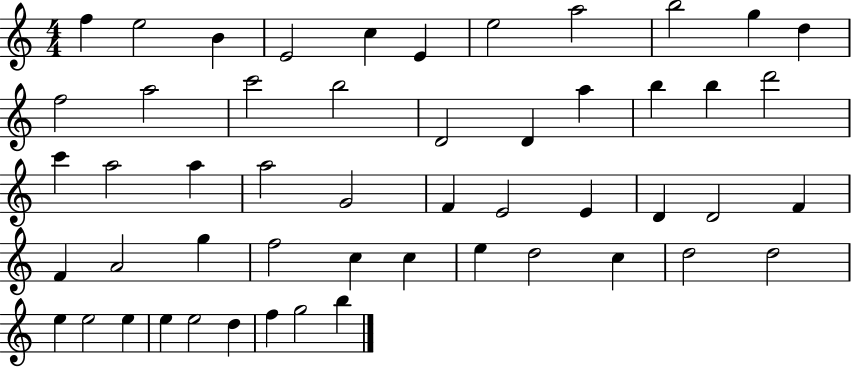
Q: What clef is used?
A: treble